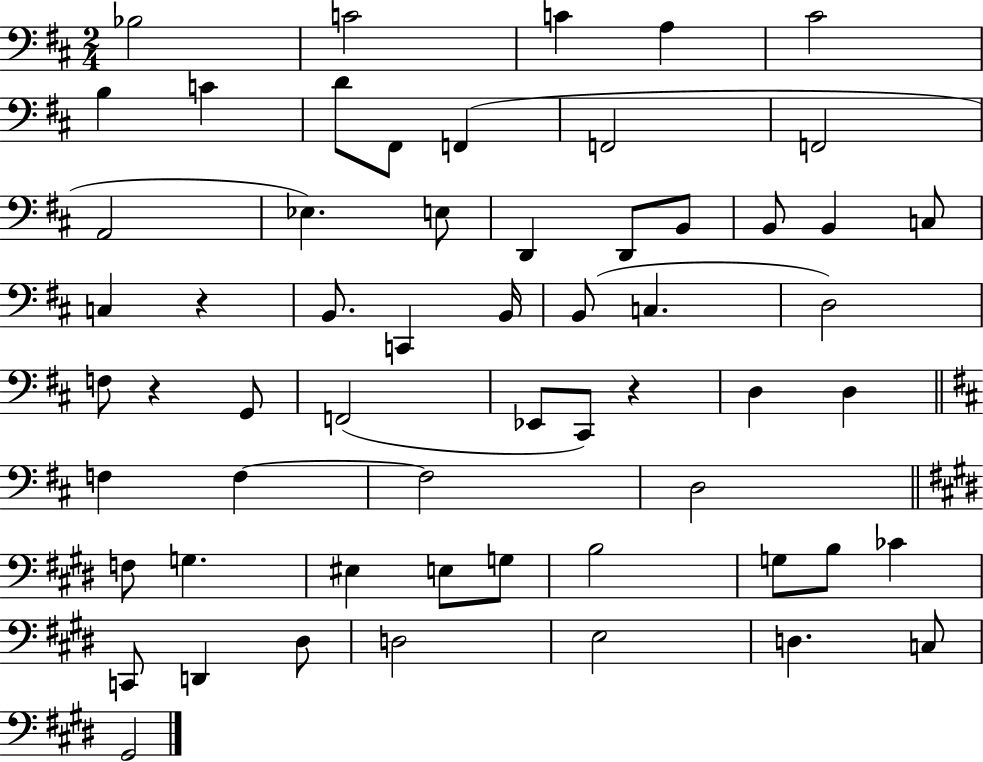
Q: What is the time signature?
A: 2/4